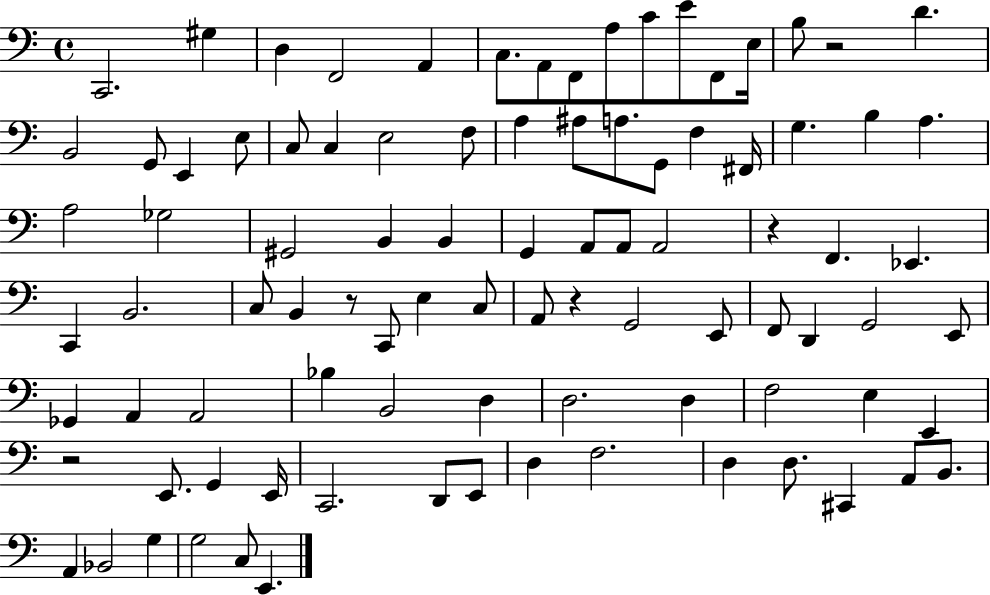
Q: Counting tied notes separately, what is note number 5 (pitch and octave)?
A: A2